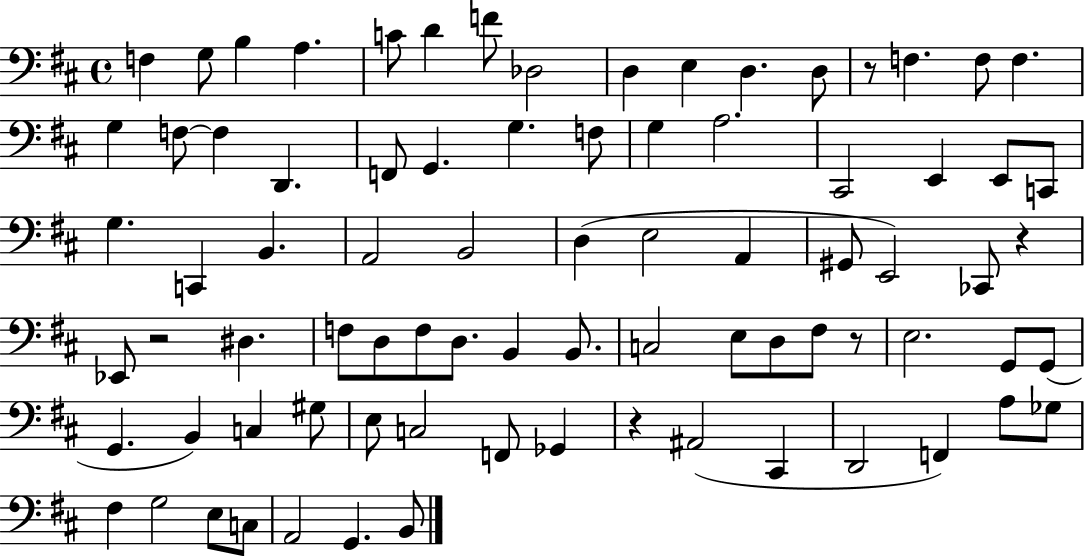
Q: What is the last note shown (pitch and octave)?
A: B2